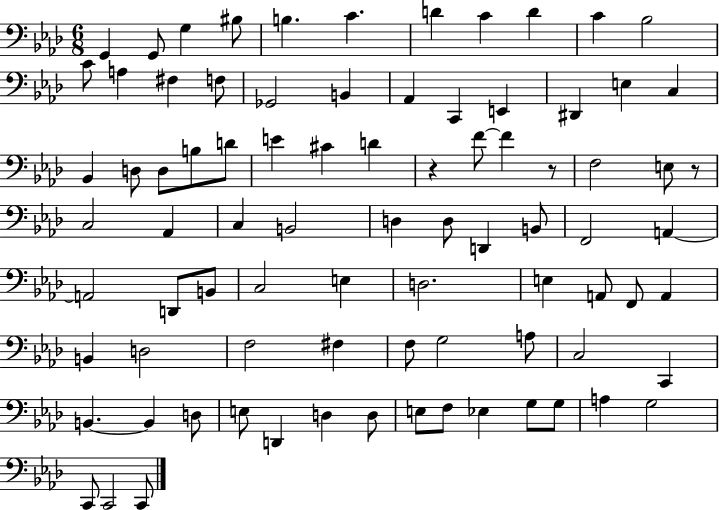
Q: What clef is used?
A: bass